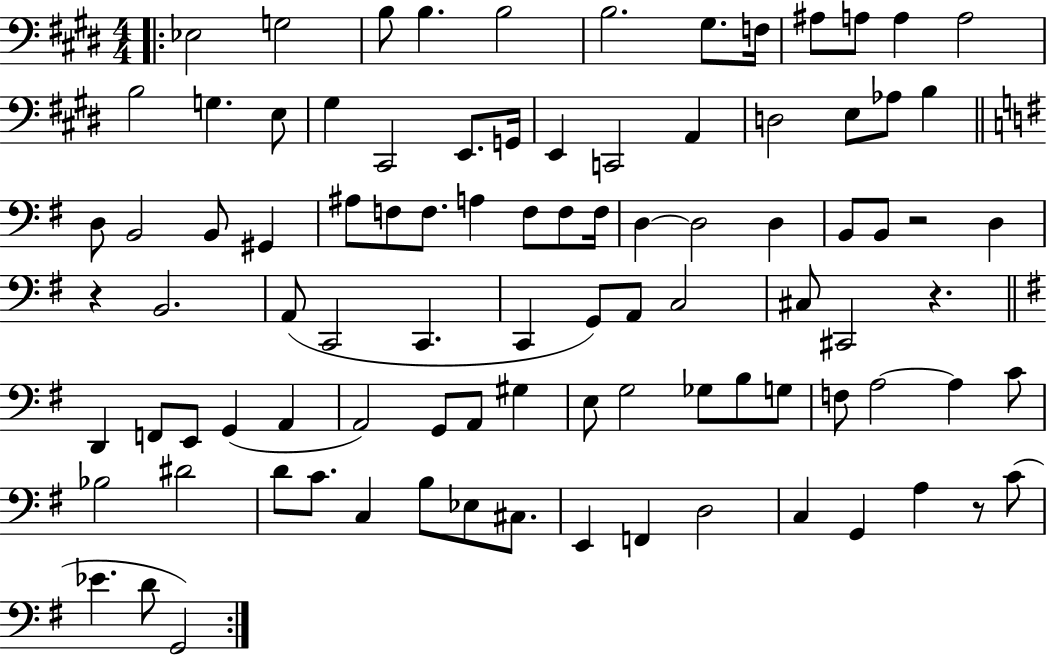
Eb3/h G3/h B3/e B3/q. B3/h B3/h. G#3/e. F3/s A#3/e A3/e A3/q A3/h B3/h G3/q. E3/e G#3/q C#2/h E2/e. G2/s E2/q C2/h A2/q D3/h E3/e Ab3/e B3/q D3/e B2/h B2/e G#2/q A#3/e F3/e F3/e. A3/q F3/e F3/e F3/s D3/q D3/h D3/q B2/e B2/e R/h D3/q R/q B2/h. A2/e C2/h C2/q. C2/q G2/e A2/e C3/h C#3/e C#2/h R/q. D2/q F2/e E2/e G2/q A2/q A2/h G2/e A2/e G#3/q E3/e G3/h Gb3/e B3/e G3/e F3/e A3/h A3/q C4/e Bb3/h D#4/h D4/e C4/e. C3/q B3/e Eb3/e C#3/e. E2/q F2/q D3/h C3/q G2/q A3/q R/e C4/e Eb4/q. D4/e G2/h